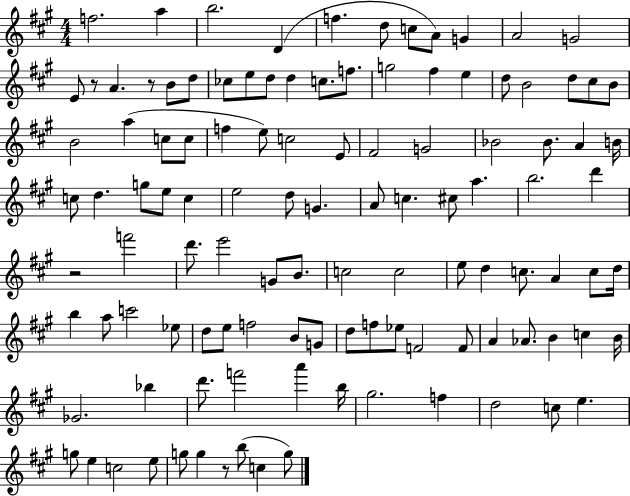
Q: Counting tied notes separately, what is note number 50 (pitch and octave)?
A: D5